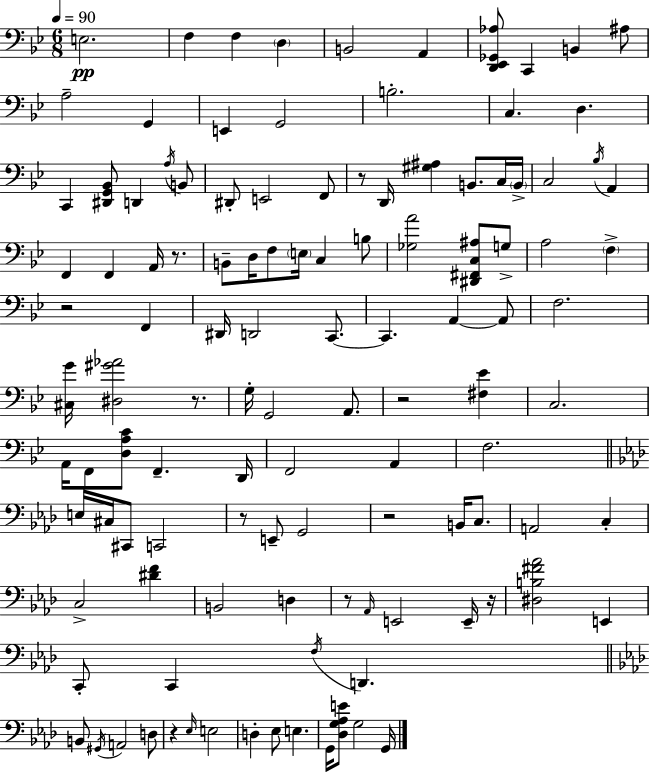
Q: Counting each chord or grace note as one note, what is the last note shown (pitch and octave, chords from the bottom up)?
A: G2